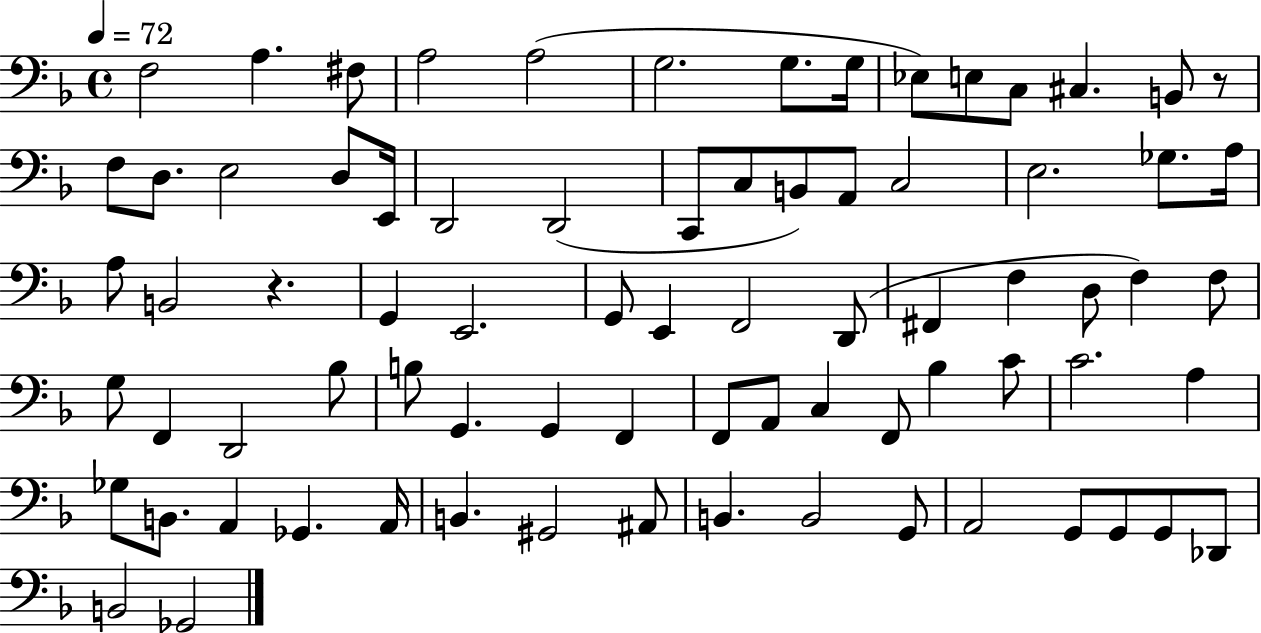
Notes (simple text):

F3/h A3/q. F#3/e A3/h A3/h G3/h. G3/e. G3/s Eb3/e E3/e C3/e C#3/q. B2/e R/e F3/e D3/e. E3/h D3/e E2/s D2/h D2/h C2/e C3/e B2/e A2/e C3/h E3/h. Gb3/e. A3/s A3/e B2/h R/q. G2/q E2/h. G2/e E2/q F2/h D2/e F#2/q F3/q D3/e F3/q F3/e G3/e F2/q D2/h Bb3/e B3/e G2/q. G2/q F2/q F2/e A2/e C3/q F2/e Bb3/q C4/e C4/h. A3/q Gb3/e B2/e. A2/q Gb2/q. A2/s B2/q. G#2/h A#2/e B2/q. B2/h G2/e A2/h G2/e G2/e G2/e Db2/e B2/h Gb2/h